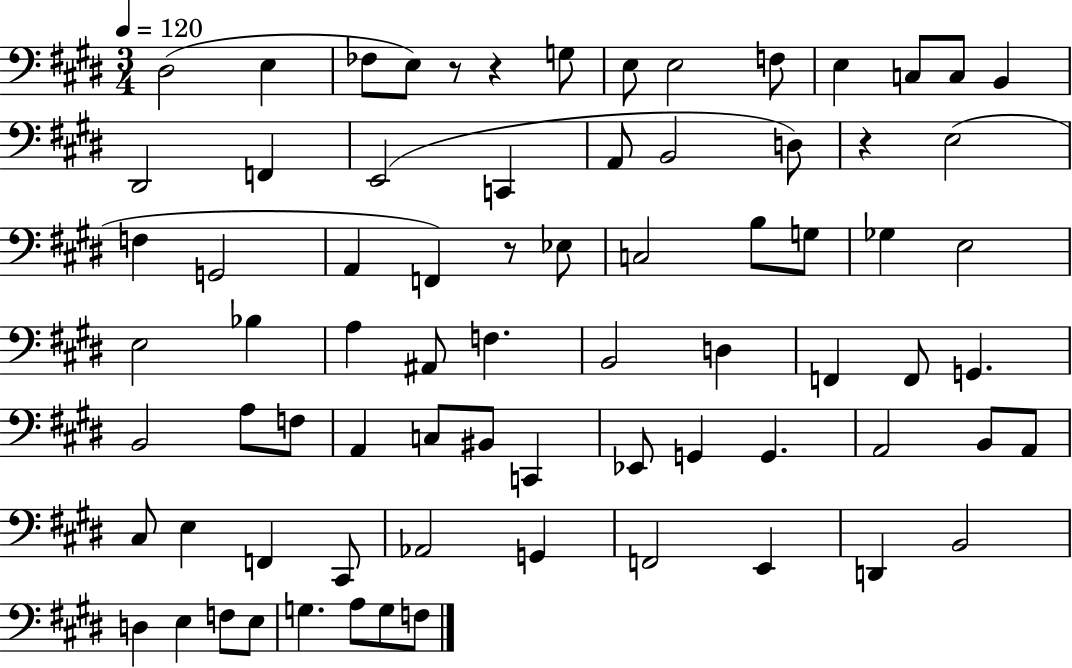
D#3/h E3/q Fb3/e E3/e R/e R/q G3/e E3/e E3/h F3/e E3/q C3/e C3/e B2/q D#2/h F2/q E2/h C2/q A2/e B2/h D3/e R/q E3/h F3/q G2/h A2/q F2/q R/e Eb3/e C3/h B3/e G3/e Gb3/q E3/h E3/h Bb3/q A3/q A#2/e F3/q. B2/h D3/q F2/q F2/e G2/q. B2/h A3/e F3/e A2/q C3/e B#2/e C2/q Eb2/e G2/q G2/q. A2/h B2/e A2/e C#3/e E3/q F2/q C#2/e Ab2/h G2/q F2/h E2/q D2/q B2/h D3/q E3/q F3/e E3/e G3/q. A3/e G3/e F3/e